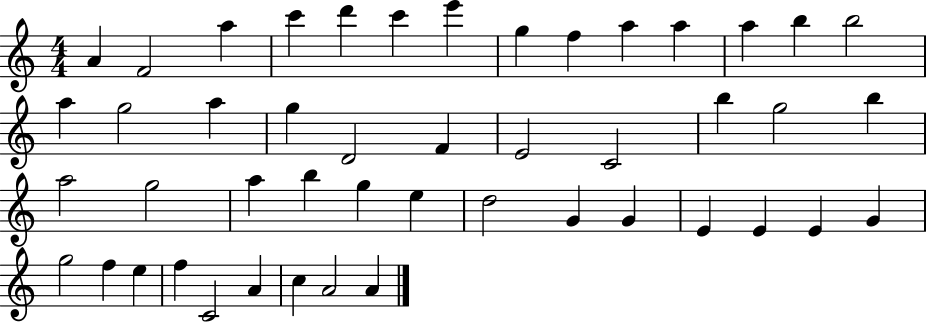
{
  \clef treble
  \numericTimeSignature
  \time 4/4
  \key c \major
  a'4 f'2 a''4 | c'''4 d'''4 c'''4 e'''4 | g''4 f''4 a''4 a''4 | a''4 b''4 b''2 | \break a''4 g''2 a''4 | g''4 d'2 f'4 | e'2 c'2 | b''4 g''2 b''4 | \break a''2 g''2 | a''4 b''4 g''4 e''4 | d''2 g'4 g'4 | e'4 e'4 e'4 g'4 | \break g''2 f''4 e''4 | f''4 c'2 a'4 | c''4 a'2 a'4 | \bar "|."
}